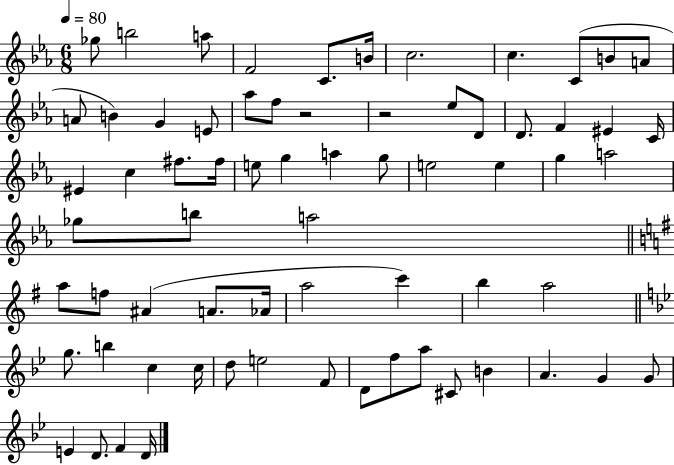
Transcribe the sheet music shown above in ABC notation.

X:1
T:
M:6/8
L:1/8
Q:1/4=80
K:Eb
_g =b4 =a | F4 C3/2 =B/2 | c6 | c3 (C =B =A |
=A =B2) G2 =E | a f z4 | z4 e D | D3/2 F2 ^E2 C/2 |
^E2 c2 ^f3/2 ^f/2 | =e g2 =a2 g | =e4 =e2 | g2 =a4 |
_g =b =a4 ||
K:Em
a =f (^A2 =A3/2 _A/2 | a4 c'2) | b2 a4 ||
K:Bb
g3/2 =b2 c2 c/2 | d =e4 F | D f a ^C =B2 | A3 G2 G |
=E2 D3/2 F2 D/2 |]